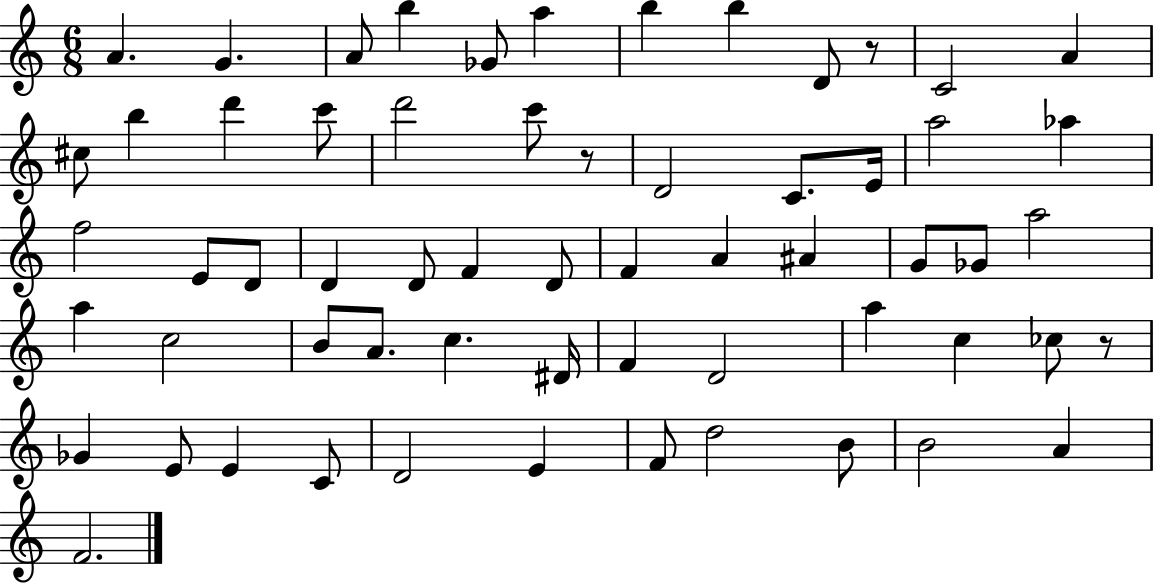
X:1
T:
M:6/8
L:1/8
K:C
A3 G3 | A b2 _G a2 | b2 b2 D z | C4 A2 |
^c b2 d'2 =c' | d'4 c' z | D4 C3/2 E/2 | a4 _a2 |
f4 E D | D2 D F2 D | F2 A2 ^A2 | G _G a4 |
a2 c4 | B A3/2 c3 ^D/2 | F2 D4 | a2 c2 _c z |
_G2 E E2 C | D4 E2 | F d4 B | B4 A2 |
F6 |]